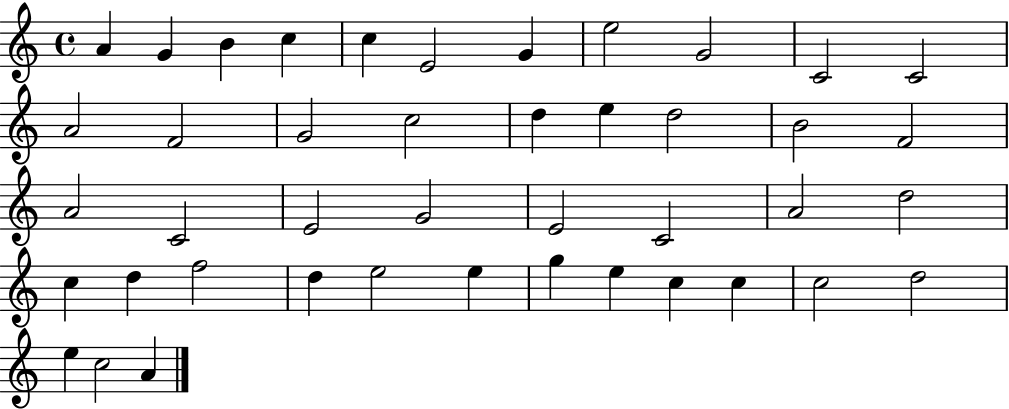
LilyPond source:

{
  \clef treble
  \time 4/4
  \defaultTimeSignature
  \key c \major
  a'4 g'4 b'4 c''4 | c''4 e'2 g'4 | e''2 g'2 | c'2 c'2 | \break a'2 f'2 | g'2 c''2 | d''4 e''4 d''2 | b'2 f'2 | \break a'2 c'2 | e'2 g'2 | e'2 c'2 | a'2 d''2 | \break c''4 d''4 f''2 | d''4 e''2 e''4 | g''4 e''4 c''4 c''4 | c''2 d''2 | \break e''4 c''2 a'4 | \bar "|."
}